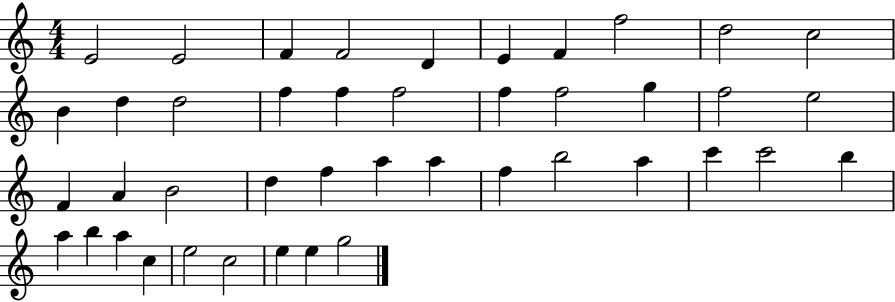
{
  \clef treble
  \numericTimeSignature
  \time 4/4
  \key c \major
  e'2 e'2 | f'4 f'2 d'4 | e'4 f'4 f''2 | d''2 c''2 | \break b'4 d''4 d''2 | f''4 f''4 f''2 | f''4 f''2 g''4 | f''2 e''2 | \break f'4 a'4 b'2 | d''4 f''4 a''4 a''4 | f''4 b''2 a''4 | c'''4 c'''2 b''4 | \break a''4 b''4 a''4 c''4 | e''2 c''2 | e''4 e''4 g''2 | \bar "|."
}